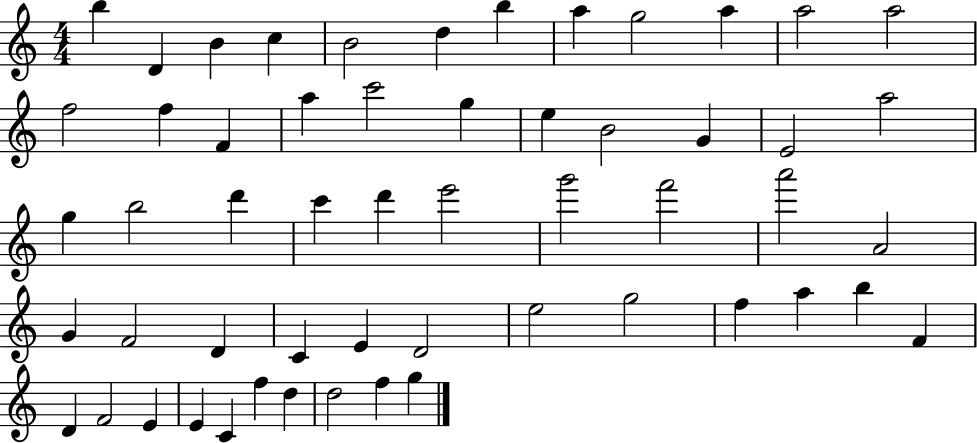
{
  \clef treble
  \numericTimeSignature
  \time 4/4
  \key c \major
  b''4 d'4 b'4 c''4 | b'2 d''4 b''4 | a''4 g''2 a''4 | a''2 a''2 | \break f''2 f''4 f'4 | a''4 c'''2 g''4 | e''4 b'2 g'4 | e'2 a''2 | \break g''4 b''2 d'''4 | c'''4 d'''4 e'''2 | g'''2 f'''2 | a'''2 a'2 | \break g'4 f'2 d'4 | c'4 e'4 d'2 | e''2 g''2 | f''4 a''4 b''4 f'4 | \break d'4 f'2 e'4 | e'4 c'4 f''4 d''4 | d''2 f''4 g''4 | \bar "|."
}